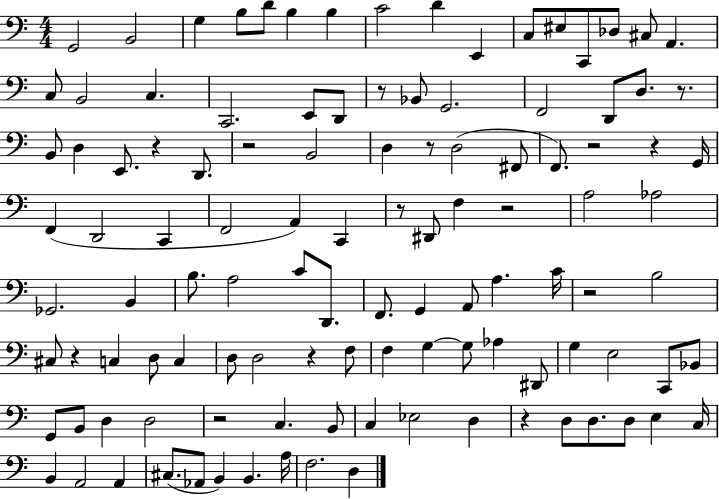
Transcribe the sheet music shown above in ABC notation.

X:1
T:
M:4/4
L:1/8
K:C clef=bass
G,,4 B,,4 | G,2 B, D B,2 B,2 | C4 D2 E,,2 | C, ^E, C,, _D, ^C, A,,3 |
C, B,,4 C,3 | C,,6 E,, D,, | z _B,, G,,6 | F,,4 D,, D,3/2 z3/2 |
B,, D,2 E,,3/2 z2 D,,3/2 | z4 B,,4 | D,2 z (D,4 ^F,, | F,,3/2) z4 z2 G,,/2 |
(F,,2 D,,4 C,,2 | F,,4 A,,2) C,,2 | z ^D,, F,2 z4 | A,4 _A,4 |
_G,,6 B,,2 | B,3/2 A,4 C D,,3/2 | F,,3/2 G,,2 A,, A,3 C/2 | z4 B,4 |
^C, z2 =C,2 D, =C,2 | D, D,4 z2 F, | F,2 G,2- G, _A,2 ^D,, | G,2 E,4 C,, _B,, |
G,, B,, D,2 D,4 | z4 C,3 B,, | C,2 _E,4 D,2 | z2 D, D,3/2 D, E,2 C,/2 |
B,,2 A,,4 A,,2 | (^C,3/2 _A,, B,,2) B,,3 =A,/2 | F,6 D,2 |]